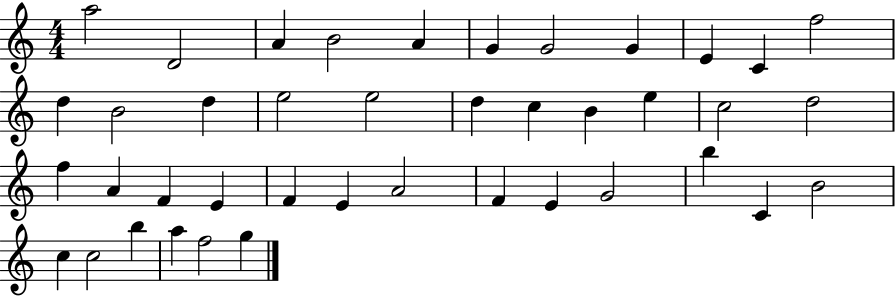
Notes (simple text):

A5/h D4/h A4/q B4/h A4/q G4/q G4/h G4/q E4/q C4/q F5/h D5/q B4/h D5/q E5/h E5/h D5/q C5/q B4/q E5/q C5/h D5/h F5/q A4/q F4/q E4/q F4/q E4/q A4/h F4/q E4/q G4/h B5/q C4/q B4/h C5/q C5/h B5/q A5/q F5/h G5/q